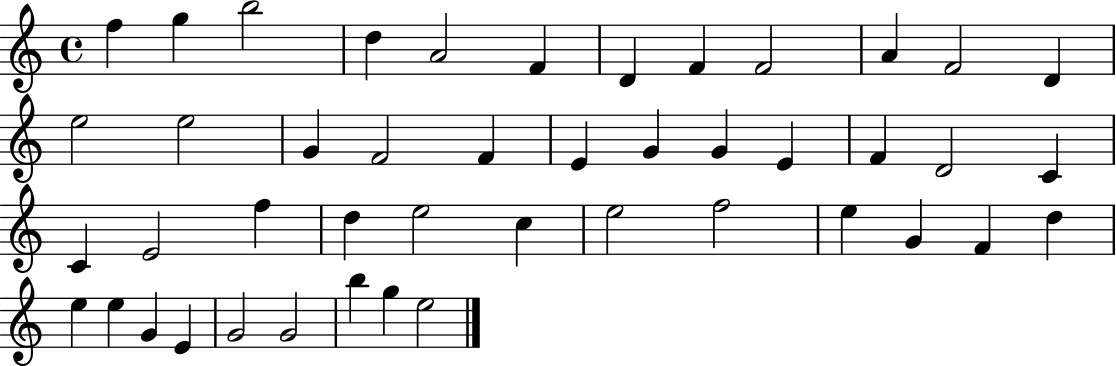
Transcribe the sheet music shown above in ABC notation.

X:1
T:
M:C
L:1/8
K:C
f2 g2 b4 | d2 A4 F2 | D2 F2 F4 | A2 F4 D2 |
e4 e4 | G2 F4 F2 | E2 G2 G2 E2 | F2 D4 C2 |
C2 E4 f2 | d2 e4 c2 | e4 f4 | e2 G2 F2 d2 |
e2 e2 G2 E2 | G4 G4 | b2 g2 e4 |]